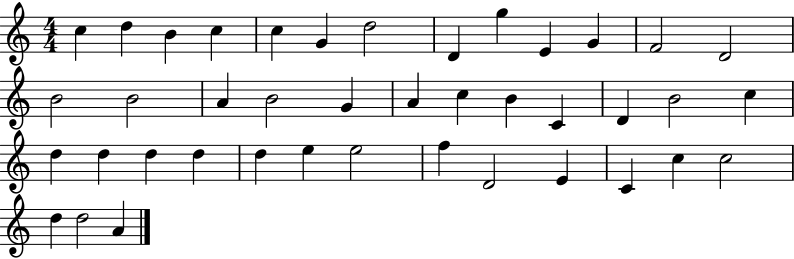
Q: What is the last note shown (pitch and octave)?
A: A4